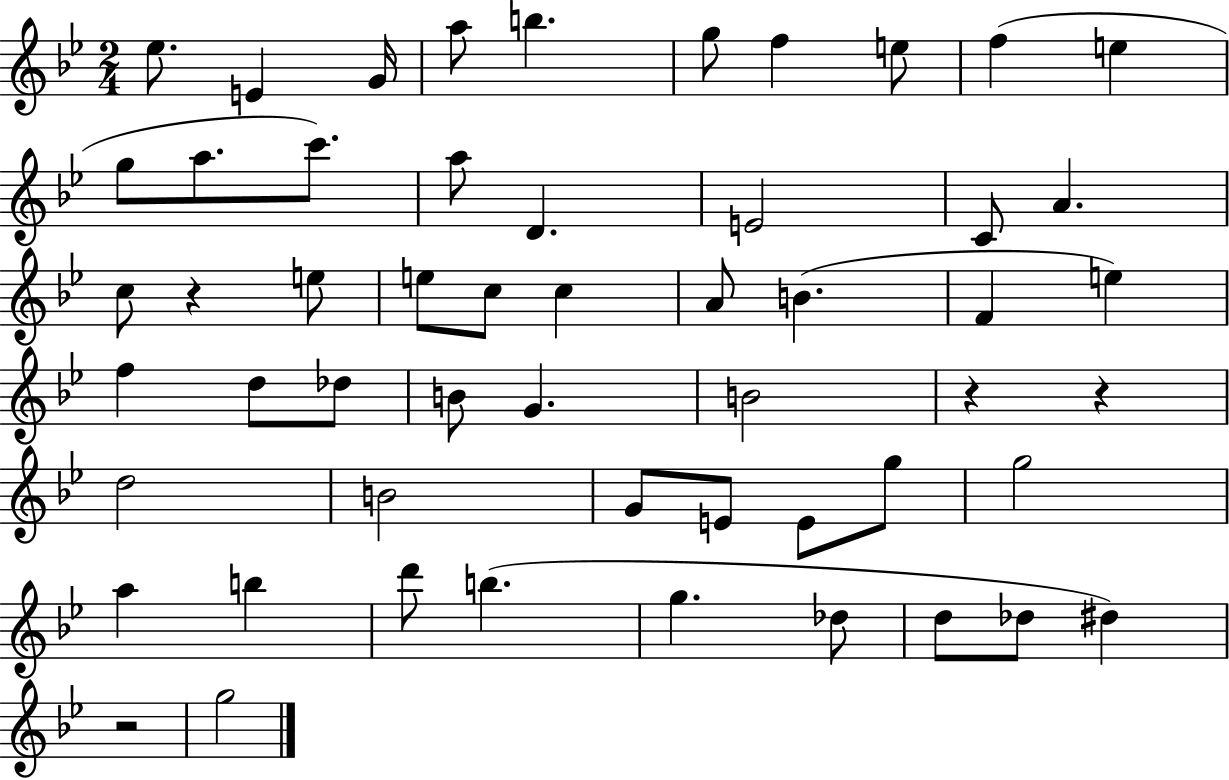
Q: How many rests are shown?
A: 4